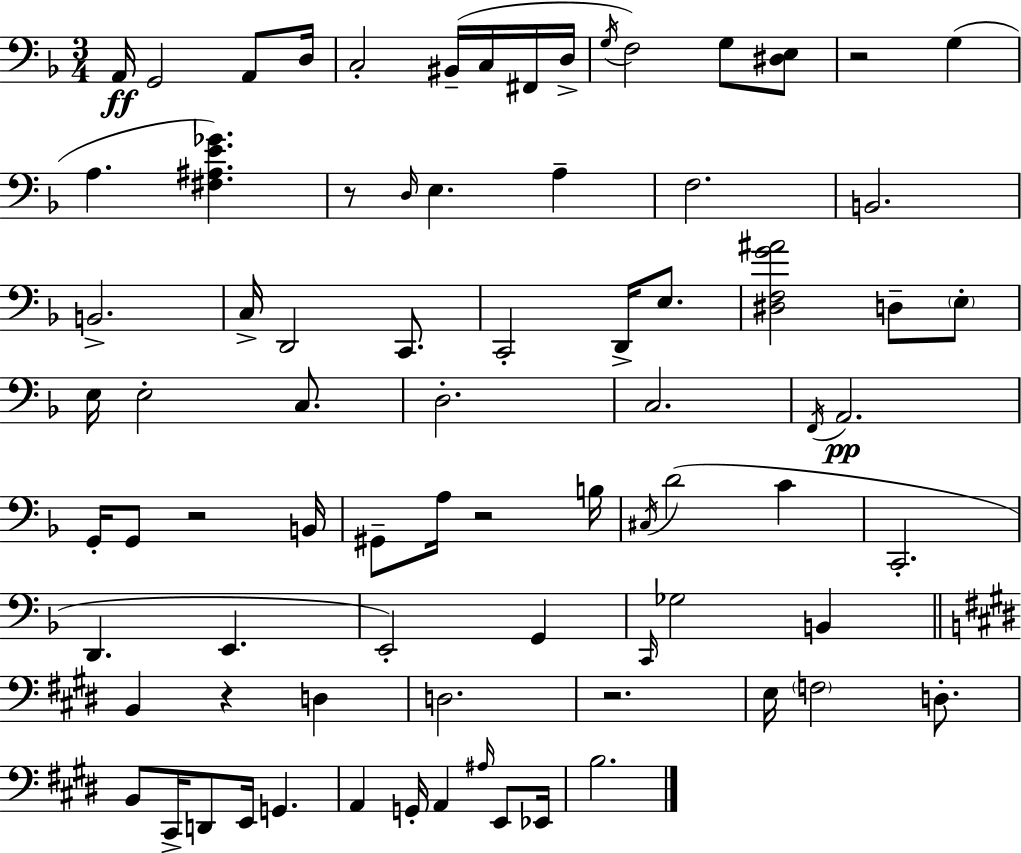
X:1
T:
M:3/4
L:1/8
K:Dm clef=bass
!ff!A,,/2 G,,4 A,, D,/2 | .C,4 (!tenuto!^B,,/2 C,/2 ^F,,/2 !accent!D,/2 | {/G,/2} F,4) G, [^D,E,] | z4 (G,2 |
A,3 [^F,^A,E_G]3) | z {D,/2} E,3 !tenuto!A,2 | F,6 | =B,,6 |
!accent!=B,,6 | !accent!C,/2 D,,4 C,,3/2 | .C,,4 !accent!D,,/2 E,3/2 | [^D,F,G^A]4 !tenuto!=D, .E, |
E,/2 .E,4 C,3/2 | .D,6 | C,6 | {/F,,/2} !pp!A,,6 |
.G,,/2 G,, z4 =B,,/2 | !tenuto!^G,, A,/2 z4 =B,/2 | {/^C,/2} (D4 =C2 | .C,,6 |
D,,3 E,,3 | .E,,4) G,,2 | {C,,/2} _G,4 =B,,2 ||
K:E clef=bass
B,,2 z2 =D,2 | =D,6 | z6 | E,/2 =F,4 .=D,3/2 |
B,, !accent!C,,/2 =D,, E,,/2 =G,,3 | A,,2 .=G,,/2 A,,2 {^A,/2} E,, _E,,/2 | B,6 |]